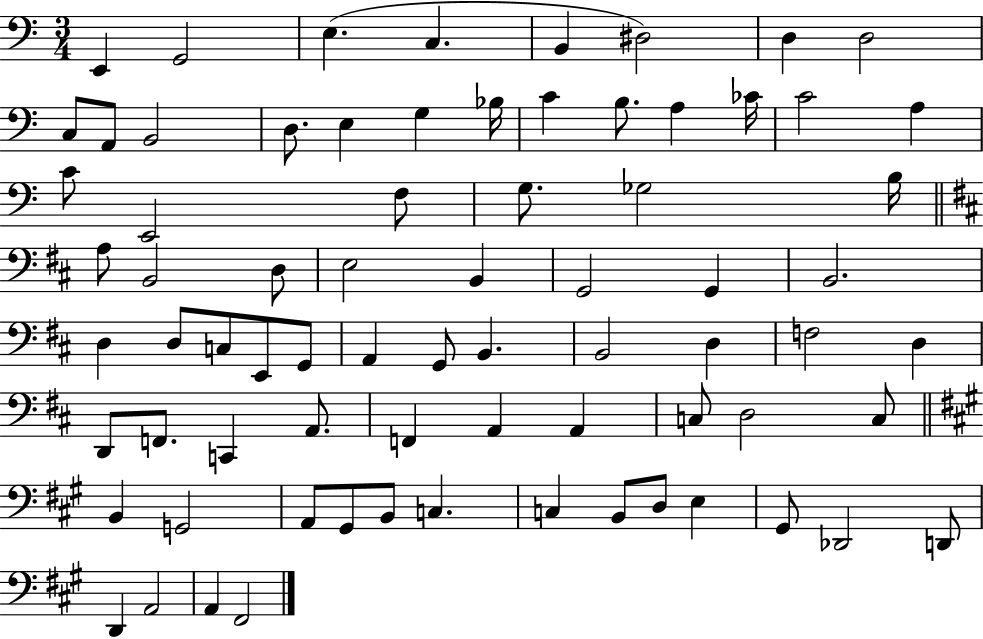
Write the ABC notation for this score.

X:1
T:
M:3/4
L:1/8
K:C clef=bass
E,,2 G,,4 | (E,3 C,3 | B,,2 ^D,4) | D,2 D,4 |
C, A,, B,,4 | D,3/2 E,2 G,2 _B,/2 | C2 B,3/2 A,2 _C/2 | C4 A,2 |
C E,,4 F, | G,3/2 _G,4 B,/2 ||
K:Bm clef=bass
A, B,,4 D, | E,4 B,,2 | G,,4 G,,2 | B,,6 |
D,2 D, =C, E,, G,, | A,,2 G,, B,,3 | B,,4 D,2 | =F,4 D,2 |
D,, =F,,3/2 =C,,2 A,,3/2 | =F,,2 A,,2 A,,2 | =C, D,4 =C, ||
K:A clef=bass
B,,2 =G,,4 | A,, G,, B,, =C,3 | =C,2 B,, D, E,2 | G,, _D,,4 =D,, |
D,,2 A,,4 | A,,2 F,,4 |]